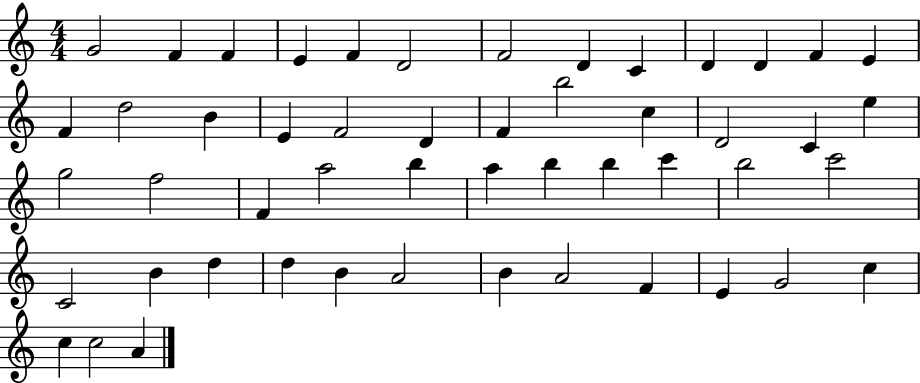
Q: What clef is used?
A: treble